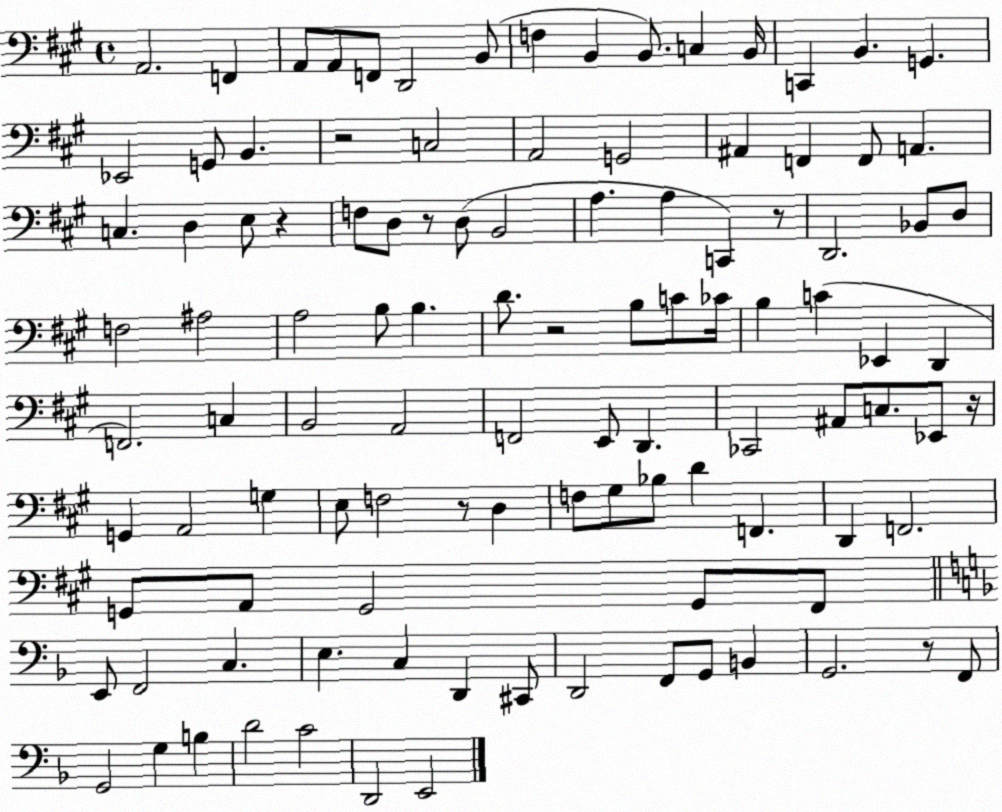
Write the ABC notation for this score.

X:1
T:
M:C
L:1/8
K:A clef=bass
A,,6 =F,,2 | A,, A,, =F,, D,,4 (B,, | =F,2 B,,2 B,,3/2) =C,2 B,,/2 | =C,,2 B,,3 =G,,3 |
_E,,4 =G,, B,,3 | z4 =C,4 | A,,4 =G,,4 | ^A,,2 =F,,2 =F,, =A,,3 |
=C,3 D,2 E, z2 | =F, D, z (D, B,,4 | A,3 A,2 =C,,2) z | D,,6 _B,, D, |
=F,4 ^A,4 | A,4 B, B,3 | D3/2 z4 B, =C _C/2 | B,2 (=C2 _E,,2 D,,2 |
=F,,6) =C,2 | B,,4 A,,4 | =F,,4 E,, D,,3 | _C,,4 ^A,, =C,3/2 _E,, z/2 |
=G,,2 A,,4 =G,2 | E, =F,4 z D,2 | =F, G, _B, D2 =F,,3 | D,,2 =F,,6 |
=G,, A,, =G,,4 =G,, F,, ||
K:Dm clef=bass
E,, F,,4 C,3 | E,3 C,2 D,,2 ^C,, | D,,4 F,, G,, =B,,2 | G,,6 z F,, |
G,,4 G,2 =B,2 | D4 C4 | D,,4 E,,4 |]